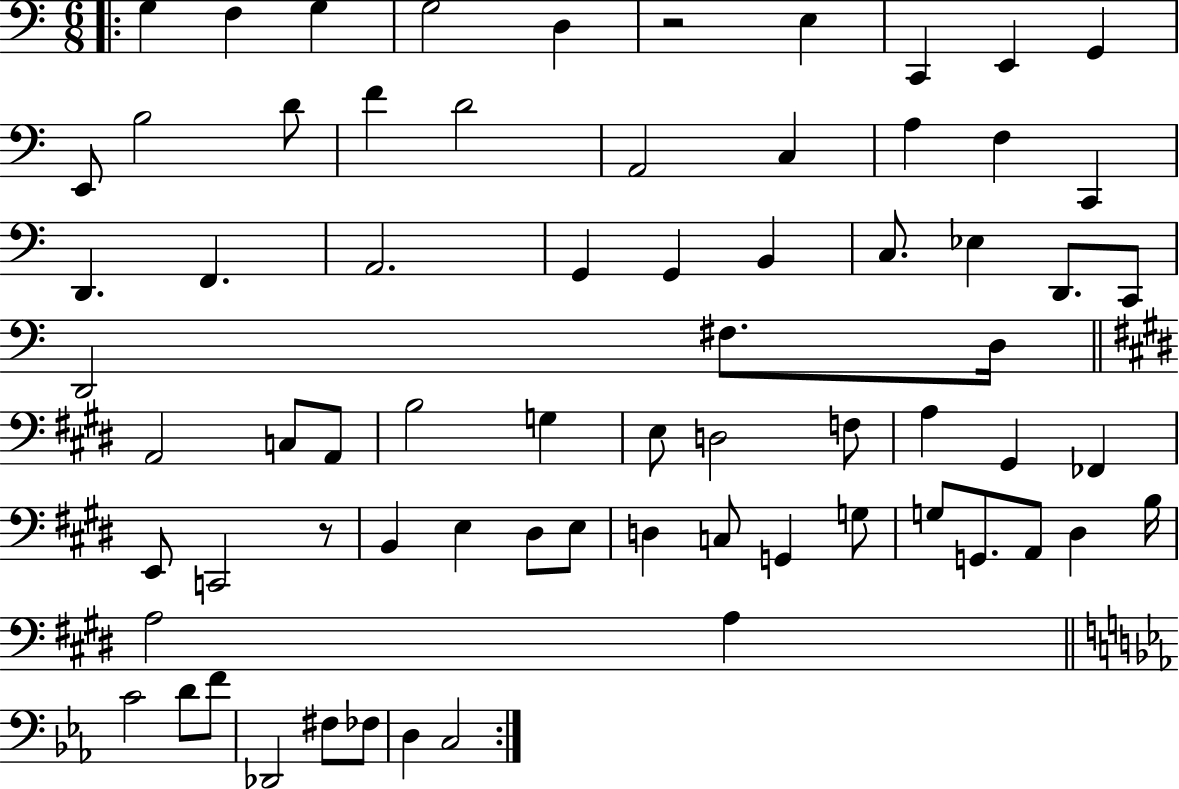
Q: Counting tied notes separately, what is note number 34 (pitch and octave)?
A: C3